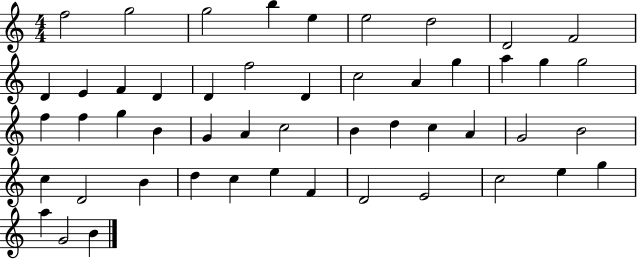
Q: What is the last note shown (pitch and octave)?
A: B4